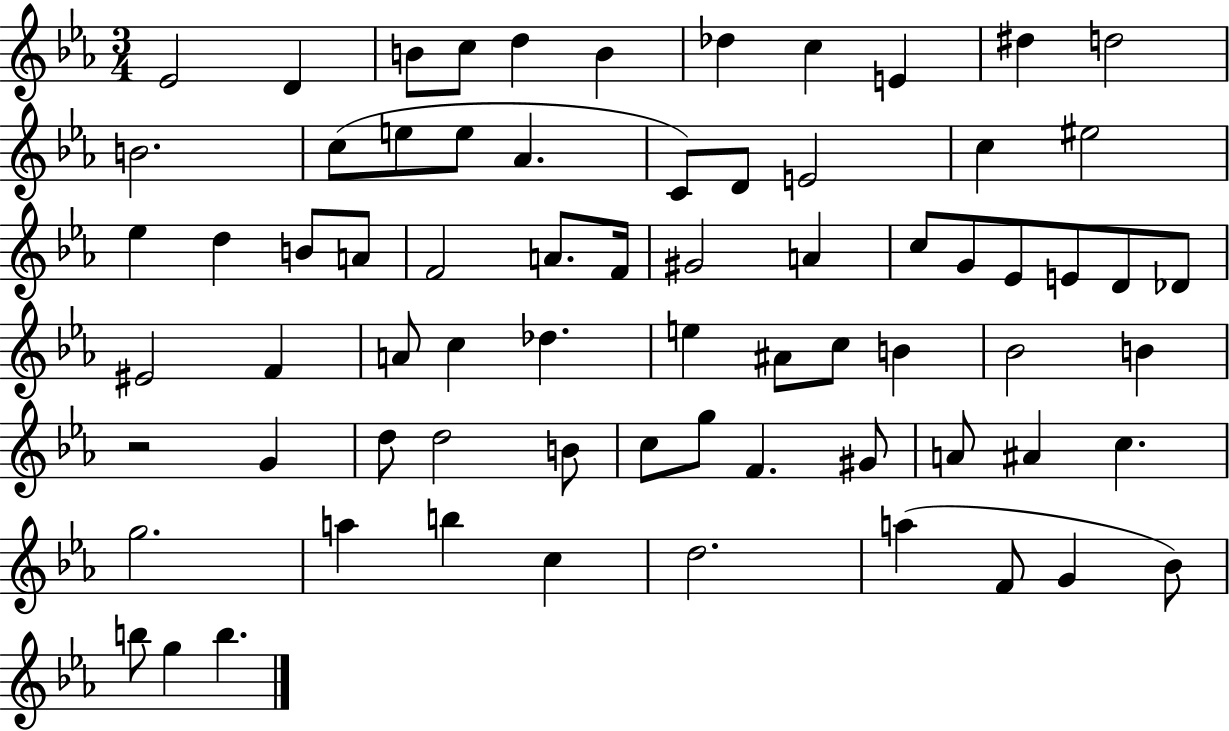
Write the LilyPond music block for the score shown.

{
  \clef treble
  \numericTimeSignature
  \time 3/4
  \key ees \major
  ees'2 d'4 | b'8 c''8 d''4 b'4 | des''4 c''4 e'4 | dis''4 d''2 | \break b'2. | c''8( e''8 e''8 aes'4. | c'8) d'8 e'2 | c''4 eis''2 | \break ees''4 d''4 b'8 a'8 | f'2 a'8. f'16 | gis'2 a'4 | c''8 g'8 ees'8 e'8 d'8 des'8 | \break eis'2 f'4 | a'8 c''4 des''4. | e''4 ais'8 c''8 b'4 | bes'2 b'4 | \break r2 g'4 | d''8 d''2 b'8 | c''8 g''8 f'4. gis'8 | a'8 ais'4 c''4. | \break g''2. | a''4 b''4 c''4 | d''2. | a''4( f'8 g'4 bes'8) | \break b''8 g''4 b''4. | \bar "|."
}